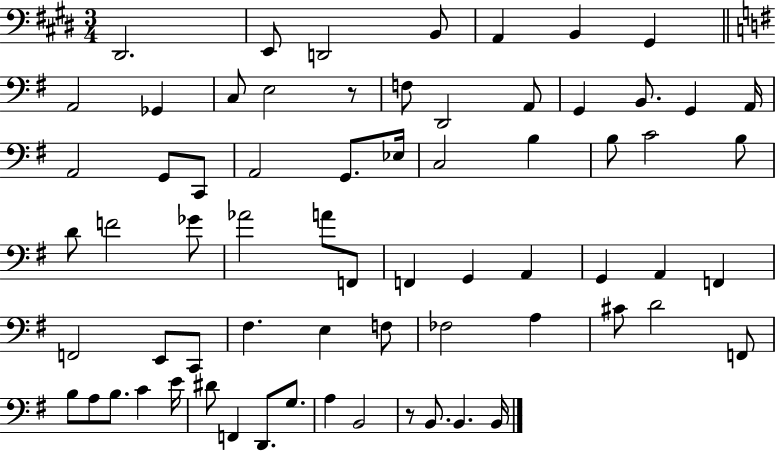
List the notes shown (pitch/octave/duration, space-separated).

D#2/h. E2/e D2/h B2/e A2/q B2/q G#2/q A2/h Gb2/q C3/e E3/h R/e F3/e D2/h A2/e G2/q B2/e. G2/q A2/s A2/h G2/e C2/e A2/h G2/e. Eb3/s C3/h B3/q B3/e C4/h B3/e D4/e F4/h Gb4/e Ab4/h A4/e F2/e F2/q G2/q A2/q G2/q A2/q F2/q F2/h E2/e C2/e F#3/q. E3/q F3/e Fb3/h A3/q C#4/e D4/h F2/e B3/e A3/e B3/e. C4/q E4/s D#4/e F2/q D2/e. G3/e. A3/q B2/h R/e B2/e. B2/q. B2/s